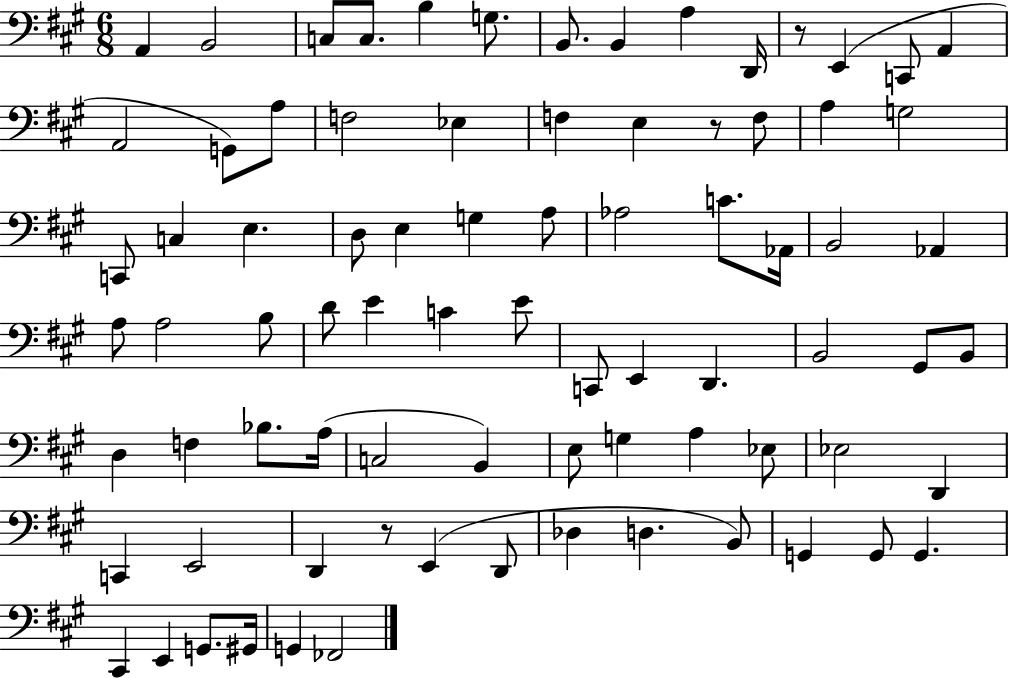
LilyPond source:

{
  \clef bass
  \numericTimeSignature
  \time 6/8
  \key a \major
  a,4 b,2 | c8 c8. b4 g8. | b,8. b,4 a4 d,16 | r8 e,4( c,8 a,4 | \break a,2 g,8) a8 | f2 ees4 | f4 e4 r8 f8 | a4 g2 | \break c,8 c4 e4. | d8 e4 g4 a8 | aes2 c'8. aes,16 | b,2 aes,4 | \break a8 a2 b8 | d'8 e'4 c'4 e'8 | c,8 e,4 d,4. | b,2 gis,8 b,8 | \break d4 f4 bes8. a16( | c2 b,4) | e8 g4 a4 ees8 | ees2 d,4 | \break c,4 e,2 | d,4 r8 e,4( d,8 | des4 d4. b,8) | g,4 g,8 g,4. | \break cis,4 e,4 g,8. gis,16 | g,4 fes,2 | \bar "|."
}